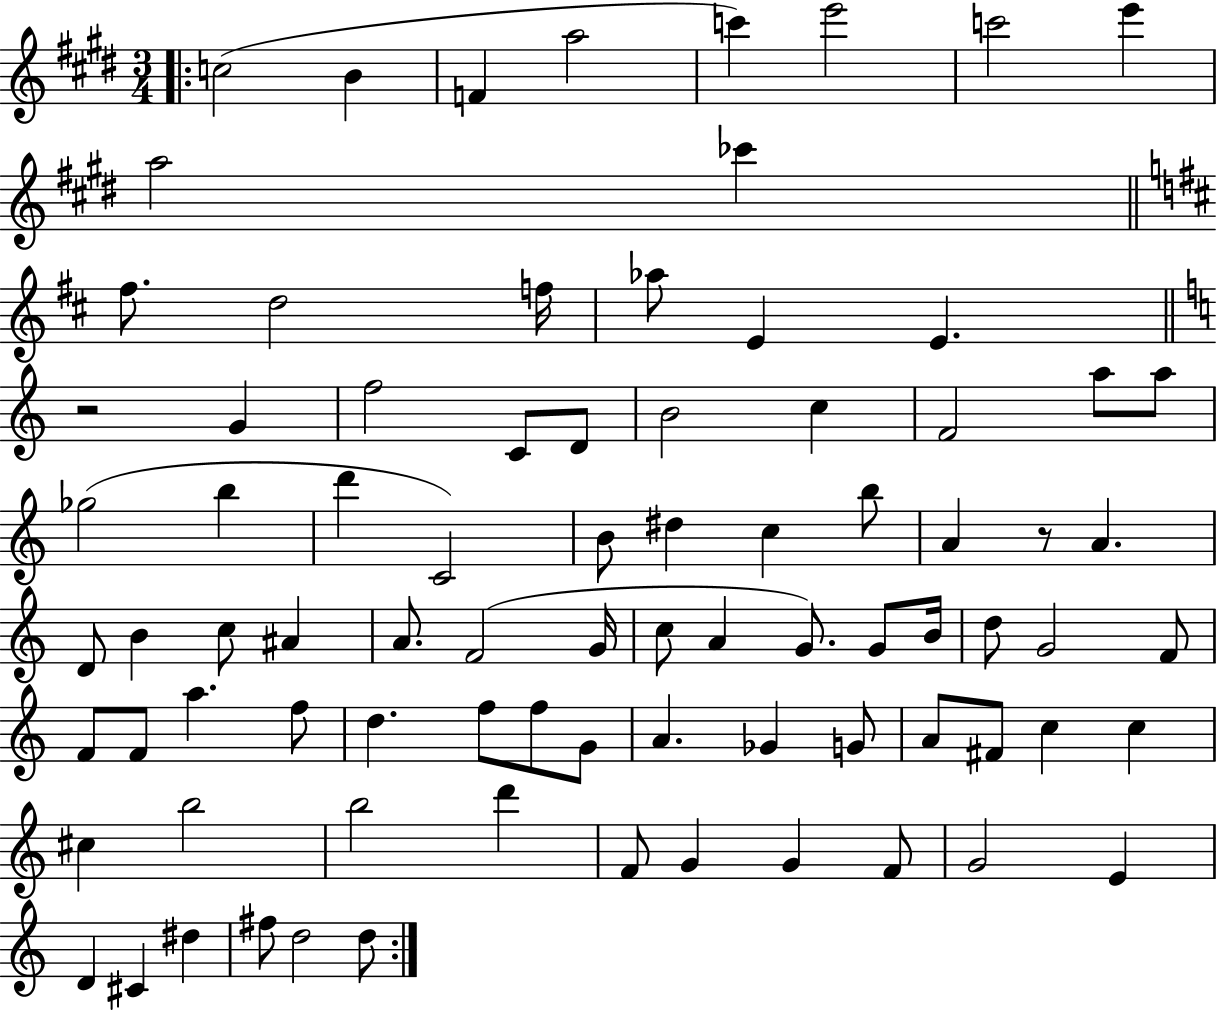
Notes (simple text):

C5/h B4/q F4/q A5/h C6/q E6/h C6/h E6/q A5/h Cb6/q F#5/e. D5/h F5/s Ab5/e E4/q E4/q. R/h G4/q F5/h C4/e D4/e B4/h C5/q F4/h A5/e A5/e Gb5/h B5/q D6/q C4/h B4/e D#5/q C5/q B5/e A4/q R/e A4/q. D4/e B4/q C5/e A#4/q A4/e. F4/h G4/s C5/e A4/q G4/e. G4/e B4/s D5/e G4/h F4/e F4/e F4/e A5/q. F5/e D5/q. F5/e F5/e G4/e A4/q. Gb4/q G4/e A4/e F#4/e C5/q C5/q C#5/q B5/h B5/h D6/q F4/e G4/q G4/q F4/e G4/h E4/q D4/q C#4/q D#5/q F#5/e D5/h D5/e